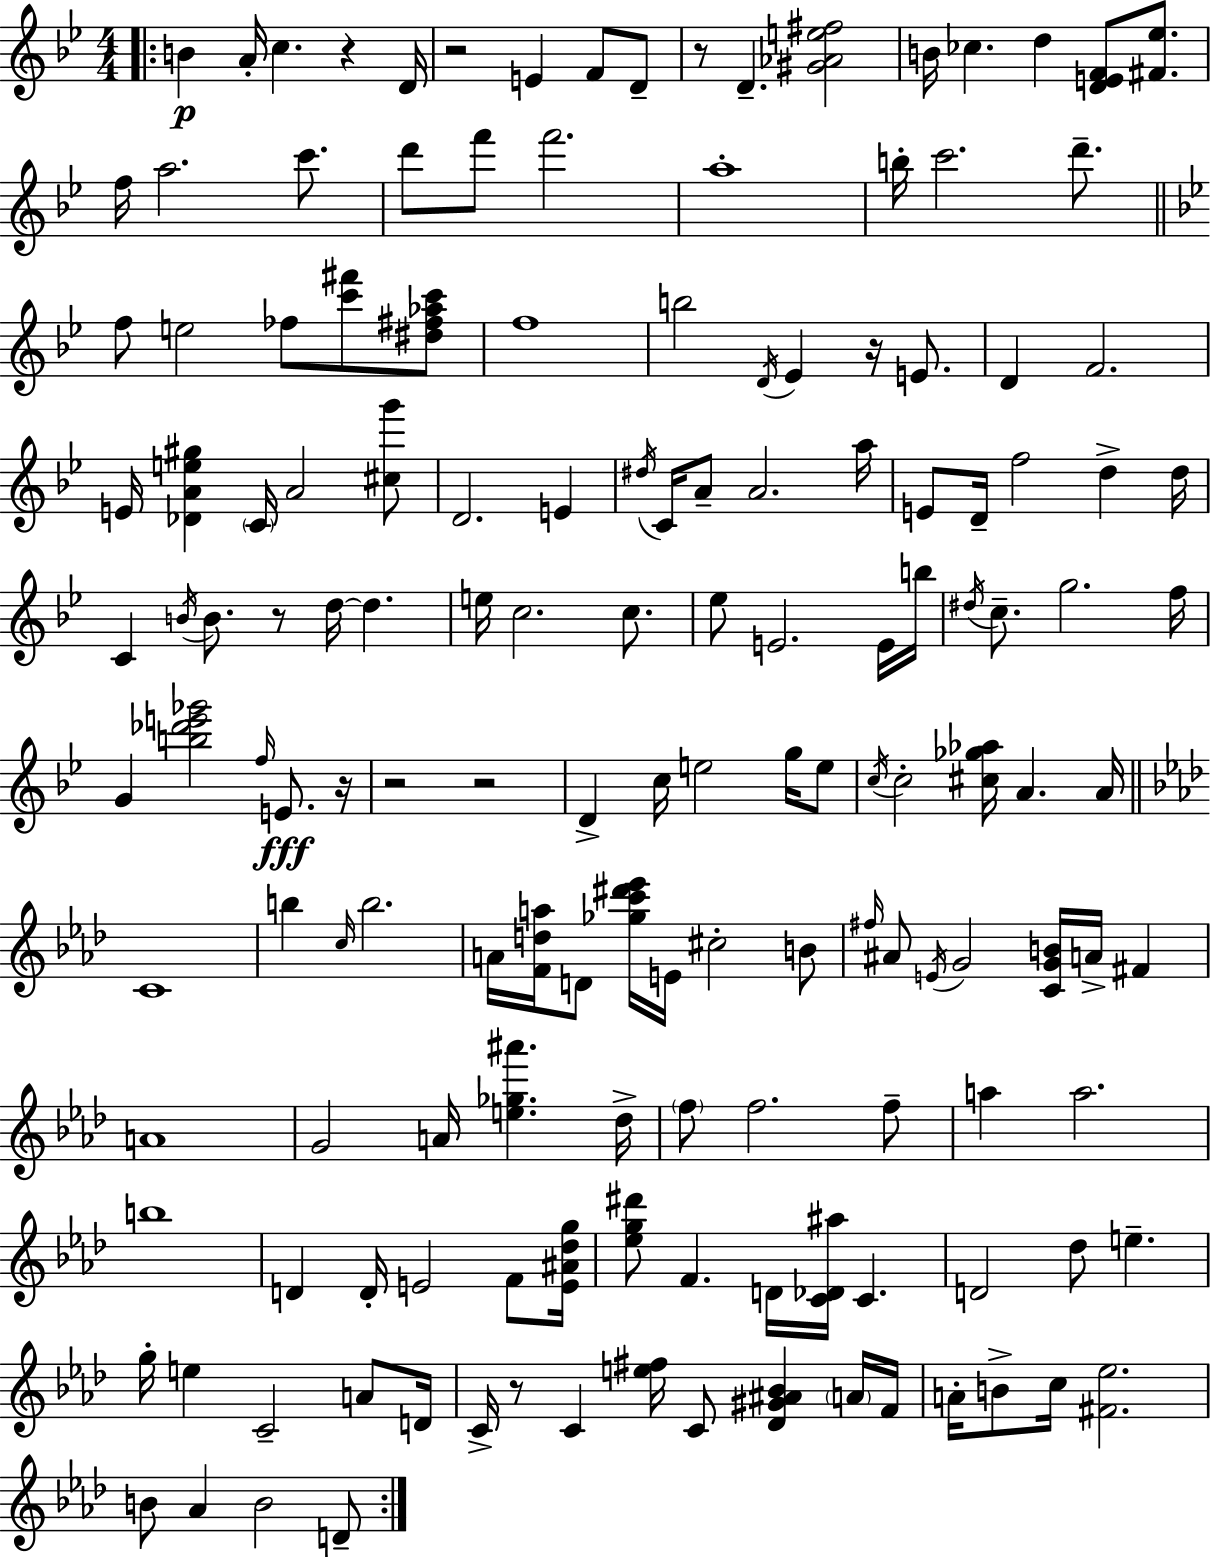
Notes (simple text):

B4/q A4/s C5/q. R/q D4/s R/h E4/q F4/e D4/e R/e D4/q. [G#4,Ab4,E5,F#5]/h B4/s Cb5/q. D5/q [D4,E4,F4]/e [F#4,Eb5]/e. F5/s A5/h. C6/e. D6/e F6/e F6/h. A5/w B5/s C6/h. D6/e. F5/e E5/h Fb5/e [C6,F#6]/e [D#5,F#5,Ab5,C6]/e F5/w B5/h {D4/s} Eb4/q R/s E4/e. D4/q F4/h. E4/s [Db4,A4,E5,G#5]/q C4/s A4/h [C#5,G6]/e D4/h. E4/q {D#5/s} C4/s A4/e A4/h. A5/s E4/e D4/s F5/h D5/q D5/s C4/q {B4/s} B4/e. R/e D5/s D5/q. E5/s C5/h. C5/e. Eb5/e E4/h. E4/s B5/s {D#5/s} C5/e. G5/h. F5/s G4/q [B5,Db6,E6,Gb6]/h {F5/s} E4/e. R/s R/h R/h D4/q C5/s E5/h G5/s E5/e {C5/s} C5/h [C#5,Gb5,Ab5]/s A4/q. A4/s C4/w B5/q {C5/s} B5/h. A4/s [F4,D5,A5]/s D4/e [Gb5,C6,D#6,Eb6]/s E4/s C#5/h B4/e {F#5/s} A#4/e {E4/s} G4/h [C4,G4,B4]/s A4/s F#4/q A4/w G4/h A4/s [E5,Gb5,A#6]/q. Db5/s F5/e F5/h. F5/e A5/q A5/h. B5/w D4/q D4/s E4/h F4/e [E4,A#4,Db5,G5]/s [Eb5,G5,D#6]/e F4/q. D4/s [C4,Db4,A#5]/s C4/q. D4/h Db5/e E5/q. G5/s E5/q C4/h A4/e D4/s C4/s R/e C4/q [E5,F#5]/s C4/e [Db4,G#4,A#4,Bb4]/q A4/s F4/s A4/s B4/e C5/s [F#4,Eb5]/h. B4/e Ab4/q B4/h D4/e